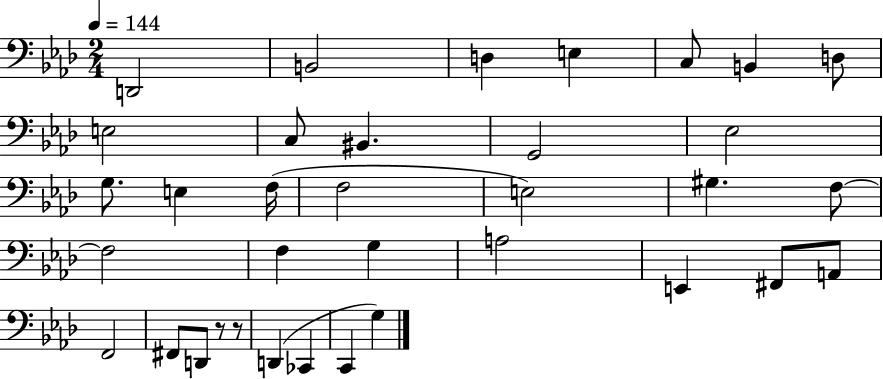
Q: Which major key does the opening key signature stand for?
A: Ab major